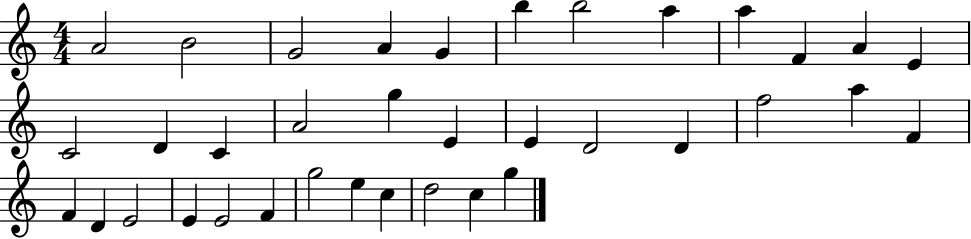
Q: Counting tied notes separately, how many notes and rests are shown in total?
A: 36